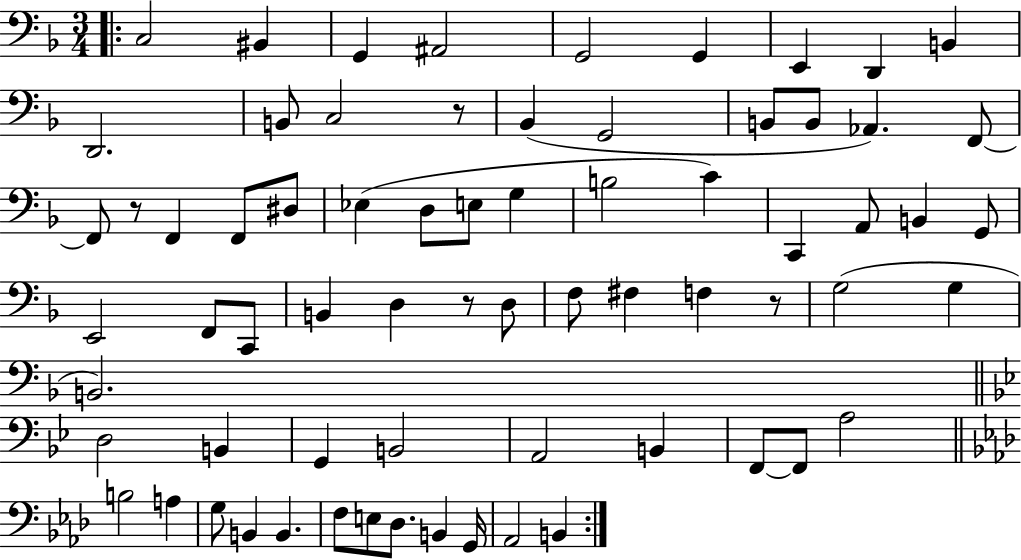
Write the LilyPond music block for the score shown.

{
  \clef bass
  \numericTimeSignature
  \time 3/4
  \key f \major
  \repeat volta 2 { \bar ".|:" c2 bis,4 | g,4 ais,2 | g,2 g,4 | e,4 d,4 b,4 | \break d,2. | b,8 c2 r8 | bes,4( g,2 | b,8 b,8 aes,4.) f,8~ | \break f,8 r8 f,4 f,8 dis8 | ees4( d8 e8 g4 | b2 c'4) | c,4 a,8 b,4 g,8 | \break e,2 f,8 c,8 | b,4 d4 r8 d8 | f8 fis4 f4 r8 | g2( g4 | \break b,2.) | \bar "||" \break \key bes \major d2 b,4 | g,4 b,2 | a,2 b,4 | f,8~ f,8 a2 | \break \bar "||" \break \key aes \major b2 a4 | g8 b,4 b,4. | f8 e8 des8. b,4 g,16 | aes,2 b,4 | \break }
}